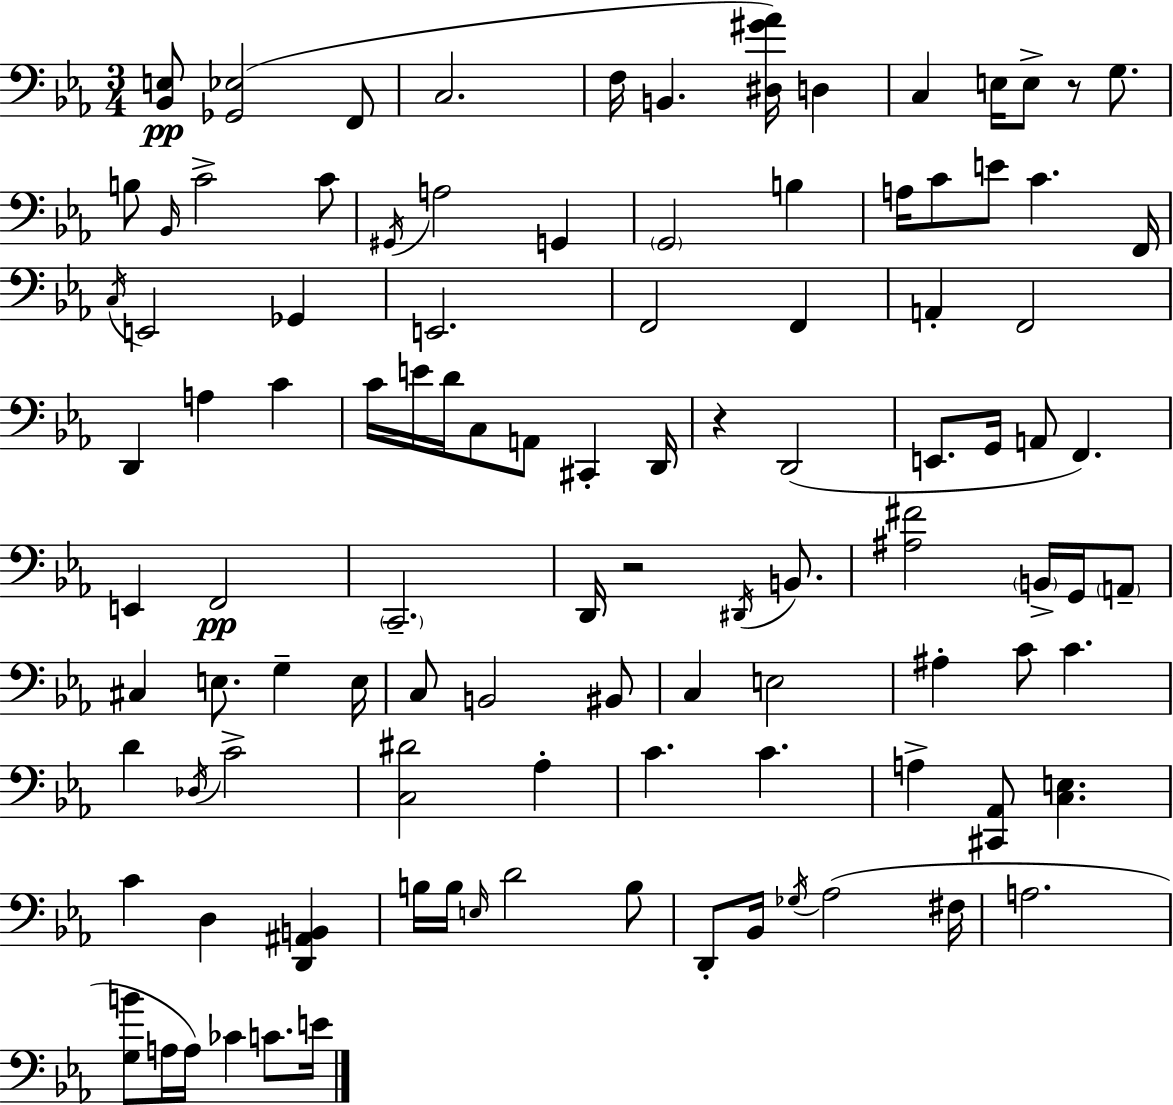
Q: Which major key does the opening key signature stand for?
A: Eb major